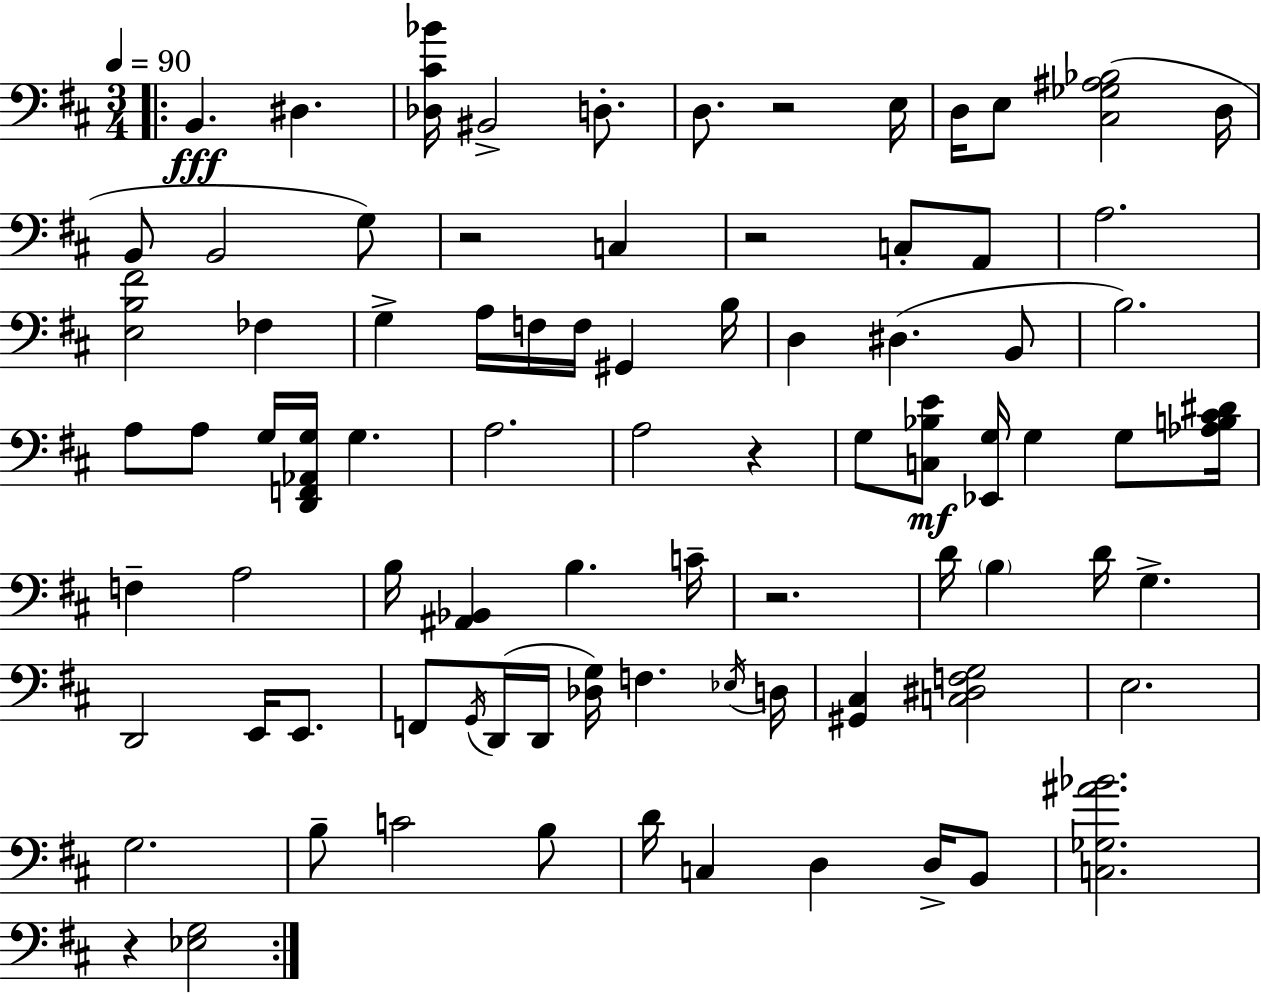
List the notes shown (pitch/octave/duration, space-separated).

B2/q. D#3/q. [Db3,C#4,Bb4]/s B#2/h D3/e. D3/e. R/h E3/s D3/s E3/e [C#3,Gb3,A#3,Bb3]/h D3/s B2/e B2/h G3/e R/h C3/q R/h C3/e A2/e A3/h. [E3,B3,F#4]/h Fb3/q G3/q A3/s F3/s F3/s G#2/q B3/s D3/q D#3/q. B2/e B3/h. A3/e A3/e G3/s [D2,F2,Ab2,G3]/s G3/q. A3/h. A3/h R/q G3/e [C3,Bb3,E4]/e [Eb2,G3]/s G3/q G3/e [Ab3,B3,C#4,D#4]/s F3/q A3/h B3/s [A#2,Bb2]/q B3/q. C4/s R/h. D4/s B3/q D4/s G3/q. D2/h E2/s E2/e. F2/e {G2/s} D2/s D2/s [Db3,G3]/s F3/q. {Eb3/s} D3/s [G#2,C#3]/q [C3,D#3,F3,G3]/h E3/h. G3/h. B3/e C4/h B3/e D4/s C3/q D3/q D3/s B2/e [C3,Gb3,A#4,Bb4]/h. R/q [Eb3,G3]/h